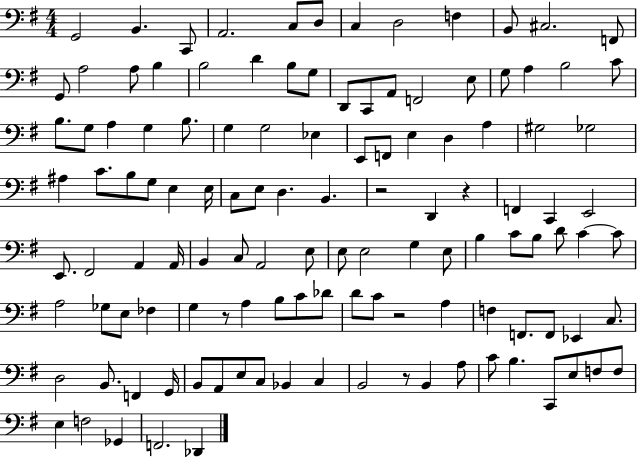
G2/h B2/q. C2/e A2/h. C3/e D3/e C3/q D3/h F3/q B2/e C#3/h. F2/e G2/e A3/h A3/e B3/q B3/h D4/q B3/e G3/e D2/e C2/e A2/e F2/h E3/e G3/e A3/q B3/h C4/e B3/e. G3/e A3/q G3/q B3/e. G3/q G3/h Eb3/q E2/e F2/e E3/q D3/q A3/q G#3/h Gb3/h A#3/q C4/e. B3/e G3/e E3/q E3/s C3/e E3/e D3/q. B2/q. R/h D2/q R/q F2/q C2/q E2/h E2/e. F#2/h A2/q A2/s B2/q C3/e A2/h E3/e E3/e E3/h G3/q E3/e B3/q C4/e B3/e D4/e C4/q C4/e A3/h Gb3/e E3/e Fb3/q G3/q R/e A3/q B3/e C4/e Db4/e D4/e C4/e R/h A3/q F3/q F2/e. F2/e Eb2/q C3/e. D3/h B2/e. F2/q G2/s B2/e A2/e E3/e C3/e Bb2/q C3/q B2/h R/e B2/q A3/e C4/e B3/q. C2/e E3/e F3/e F3/e E3/q F3/h Gb2/q F2/h. Db2/q